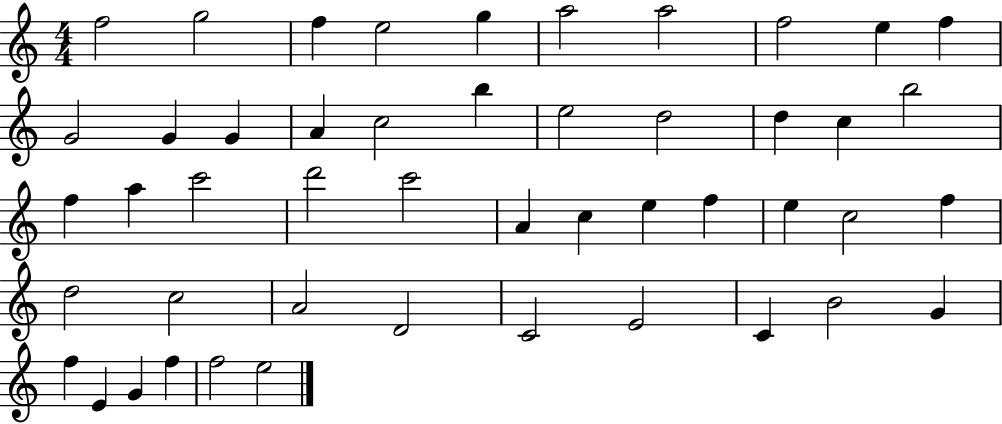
F5/h G5/h F5/q E5/h G5/q A5/h A5/h F5/h E5/q F5/q G4/h G4/q G4/q A4/q C5/h B5/q E5/h D5/h D5/q C5/q B5/h F5/q A5/q C6/h D6/h C6/h A4/q C5/q E5/q F5/q E5/q C5/h F5/q D5/h C5/h A4/h D4/h C4/h E4/h C4/q B4/h G4/q F5/q E4/q G4/q F5/q F5/h E5/h